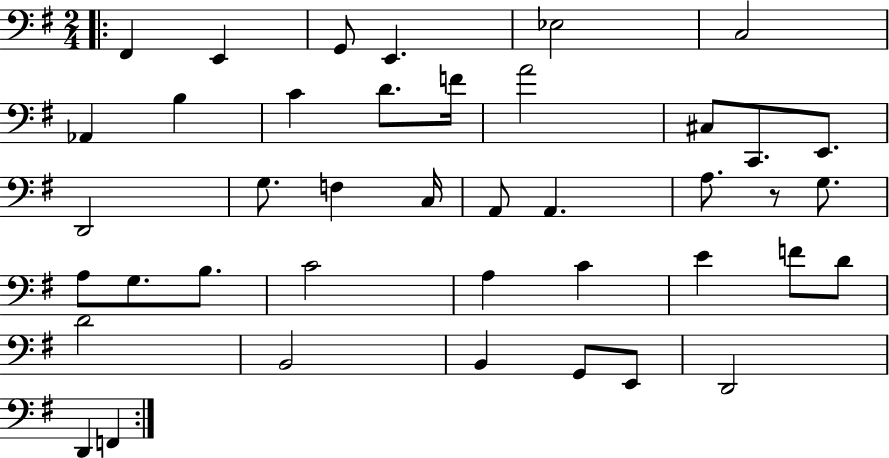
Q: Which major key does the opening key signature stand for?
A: G major